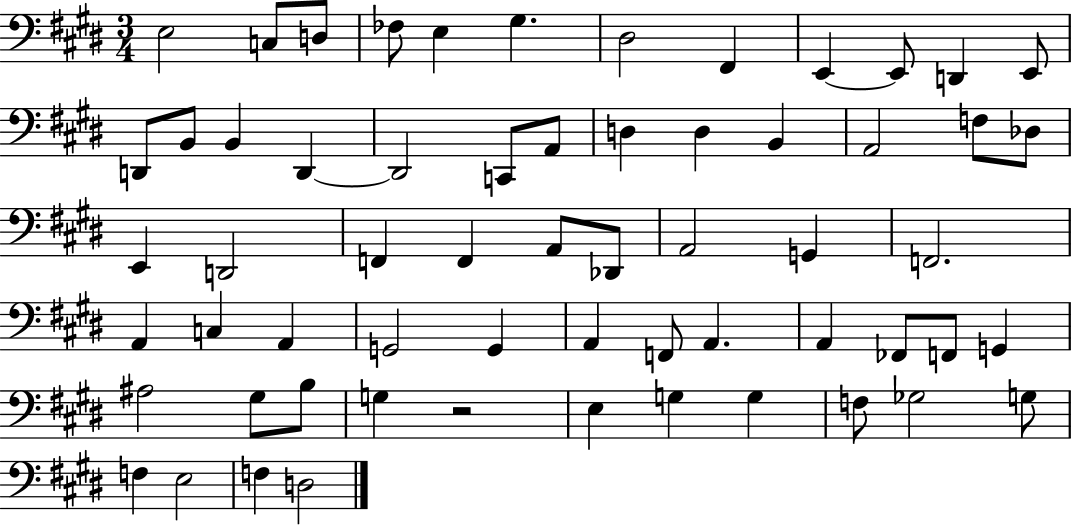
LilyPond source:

{
  \clef bass
  \numericTimeSignature
  \time 3/4
  \key e \major
  e2 c8 d8 | fes8 e4 gis4. | dis2 fis,4 | e,4~ e,8 d,4 e,8 | \break d,8 b,8 b,4 d,4~ | d,2 c,8 a,8 | d4 d4 b,4 | a,2 f8 des8 | \break e,4 d,2 | f,4 f,4 a,8 des,8 | a,2 g,4 | f,2. | \break a,4 c4 a,4 | g,2 g,4 | a,4 f,8 a,4. | a,4 fes,8 f,8 g,4 | \break ais2 gis8 b8 | g4 r2 | e4 g4 g4 | f8 ges2 g8 | \break f4 e2 | f4 d2 | \bar "|."
}